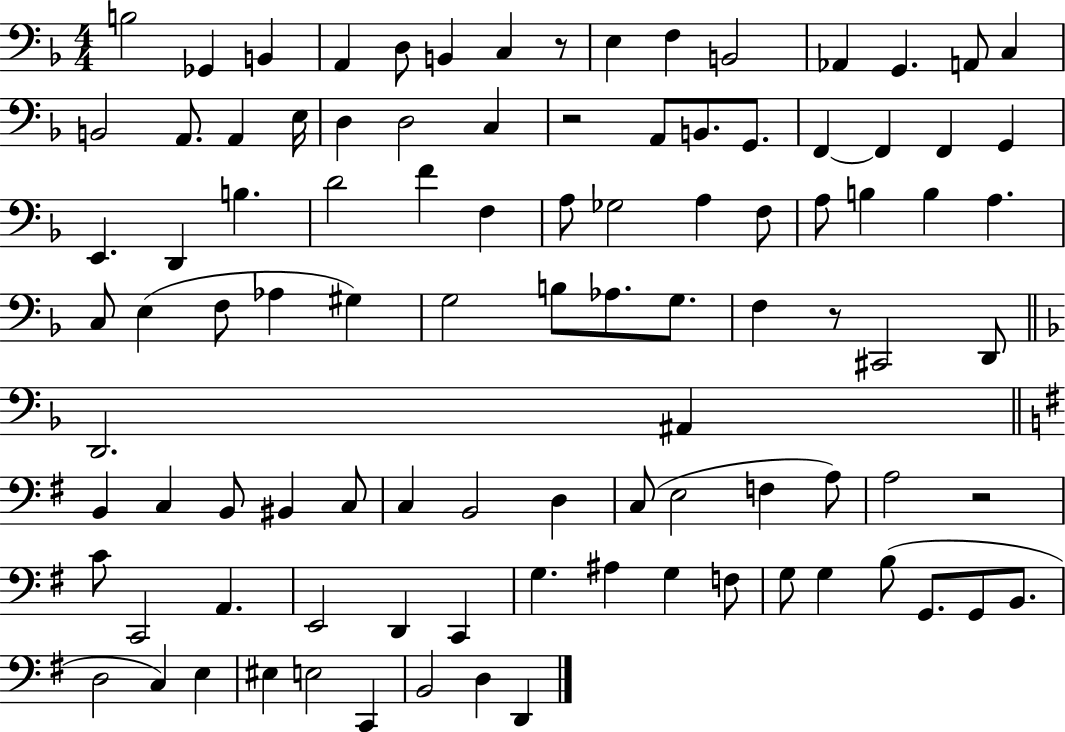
B3/h Gb2/q B2/q A2/q D3/e B2/q C3/q R/e E3/q F3/q B2/h Ab2/q G2/q. A2/e C3/q B2/h A2/e. A2/q E3/s D3/q D3/h C3/q R/h A2/e B2/e. G2/e. F2/q F2/q F2/q G2/q E2/q. D2/q B3/q. D4/h F4/q F3/q A3/e Gb3/h A3/q F3/e A3/e B3/q B3/q A3/q. C3/e E3/q F3/e Ab3/q G#3/q G3/h B3/e Ab3/e. G3/e. F3/q R/e C#2/h D2/e D2/h. A#2/q B2/q C3/q B2/e B#2/q C3/e C3/q B2/h D3/q C3/e E3/h F3/q A3/e A3/h R/h C4/e C2/h A2/q. E2/h D2/q C2/q G3/q. A#3/q G3/q F3/e G3/e G3/q B3/e G2/e. G2/e B2/e. D3/h C3/q E3/q E#3/q E3/h C2/q B2/h D3/q D2/q